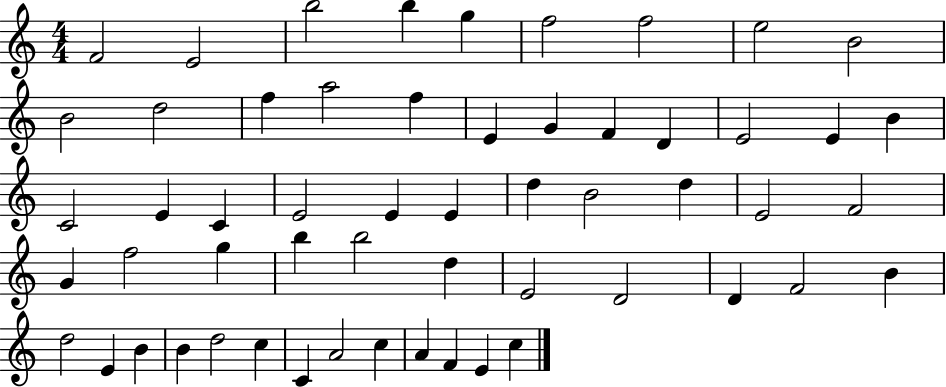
X:1
T:
M:4/4
L:1/8
K:C
F4 E4 | b4 b2 g2 | f4 f4 | e4 B4 |
B4 d4 | f2 a4 f2 | E2 G2 F2 D2 | E4 E2 B2 |
C4 E2 C2 | E4 E2 E2 | d2 B4 d2 | E4 F4 |
G2 f4 g2 | b2 b4 d2 | E4 D4 | D2 F4 B2 |
d4 E2 B2 | B2 d4 c2 | C2 A4 c2 | A2 F2 E2 c2 |]